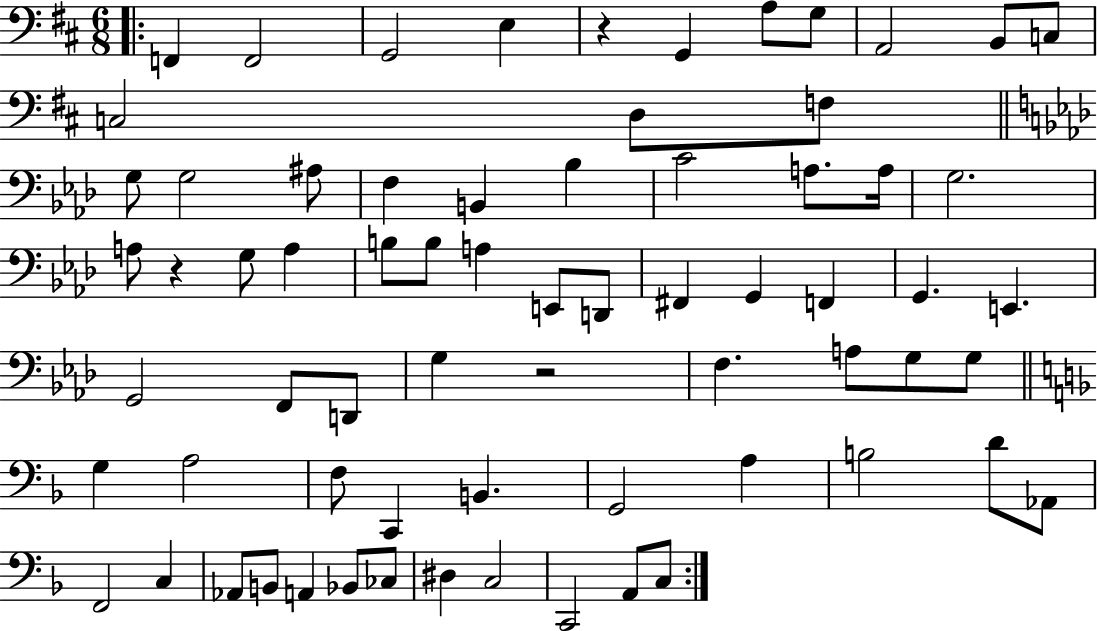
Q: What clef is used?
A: bass